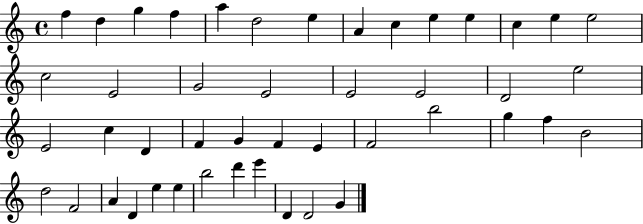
X:1
T:
M:C
L:1/8
K:C
f2 d2 g2 f2 | a2 d4 e2 | A2 c2 e2 e2 | c2 e2 e4 |
c4 E4 | G4 E4 | E4 E4 | D4 e4 |
E4 c2 D2 | F2 G2 F2 E2 | F4 b4 | g2 f2 B4 |
d4 F4 | A2 D2 e2 e2 | b4 d'2 e'2 | D2 D4 G2 |]